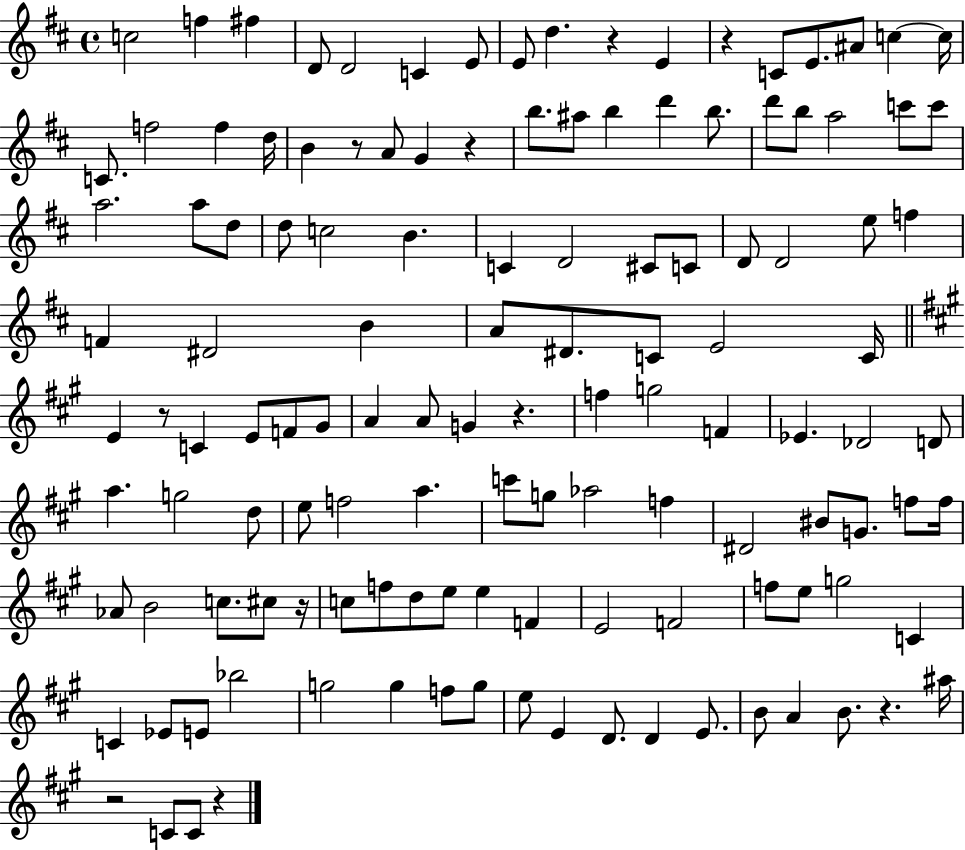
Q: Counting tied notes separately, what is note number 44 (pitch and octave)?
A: D4